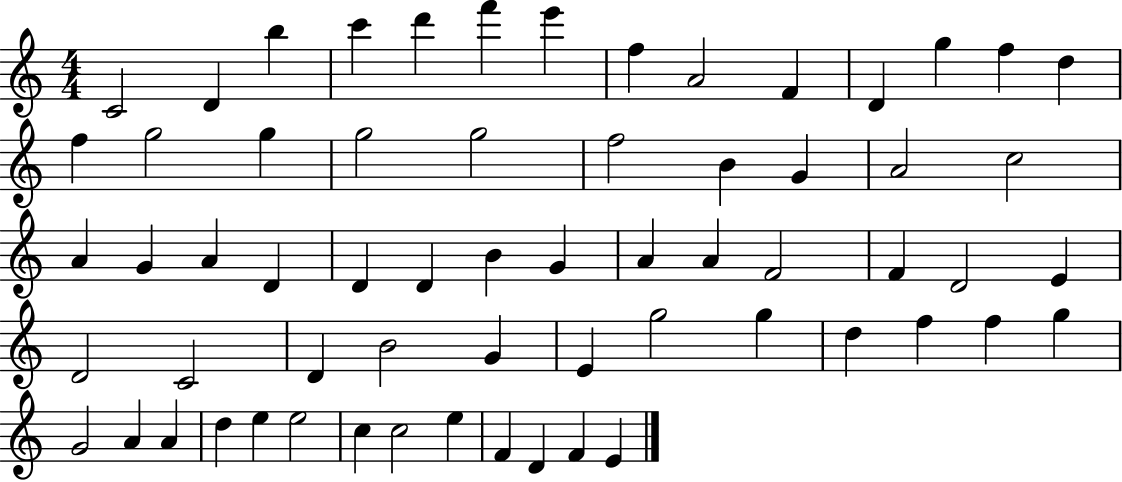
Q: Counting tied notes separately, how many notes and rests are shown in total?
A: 63